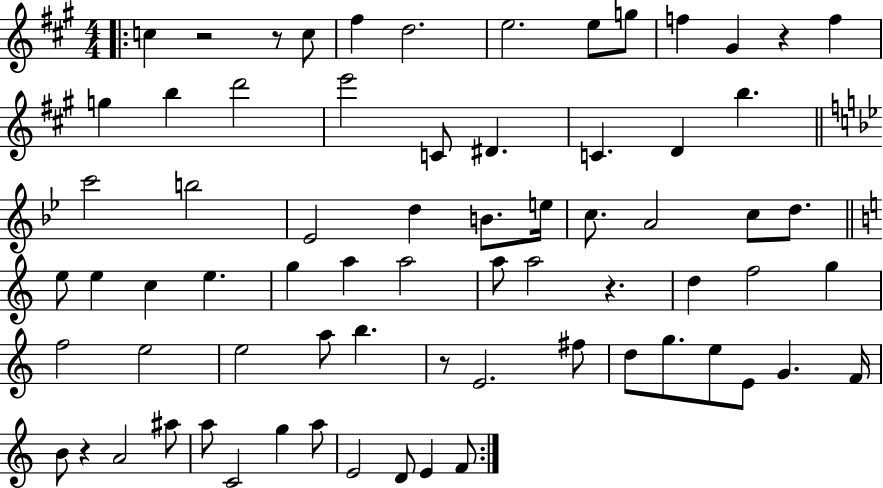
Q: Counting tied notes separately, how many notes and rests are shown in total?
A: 71